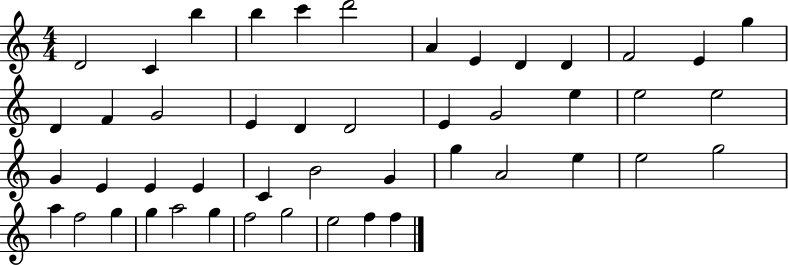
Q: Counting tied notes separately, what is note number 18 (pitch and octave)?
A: D4